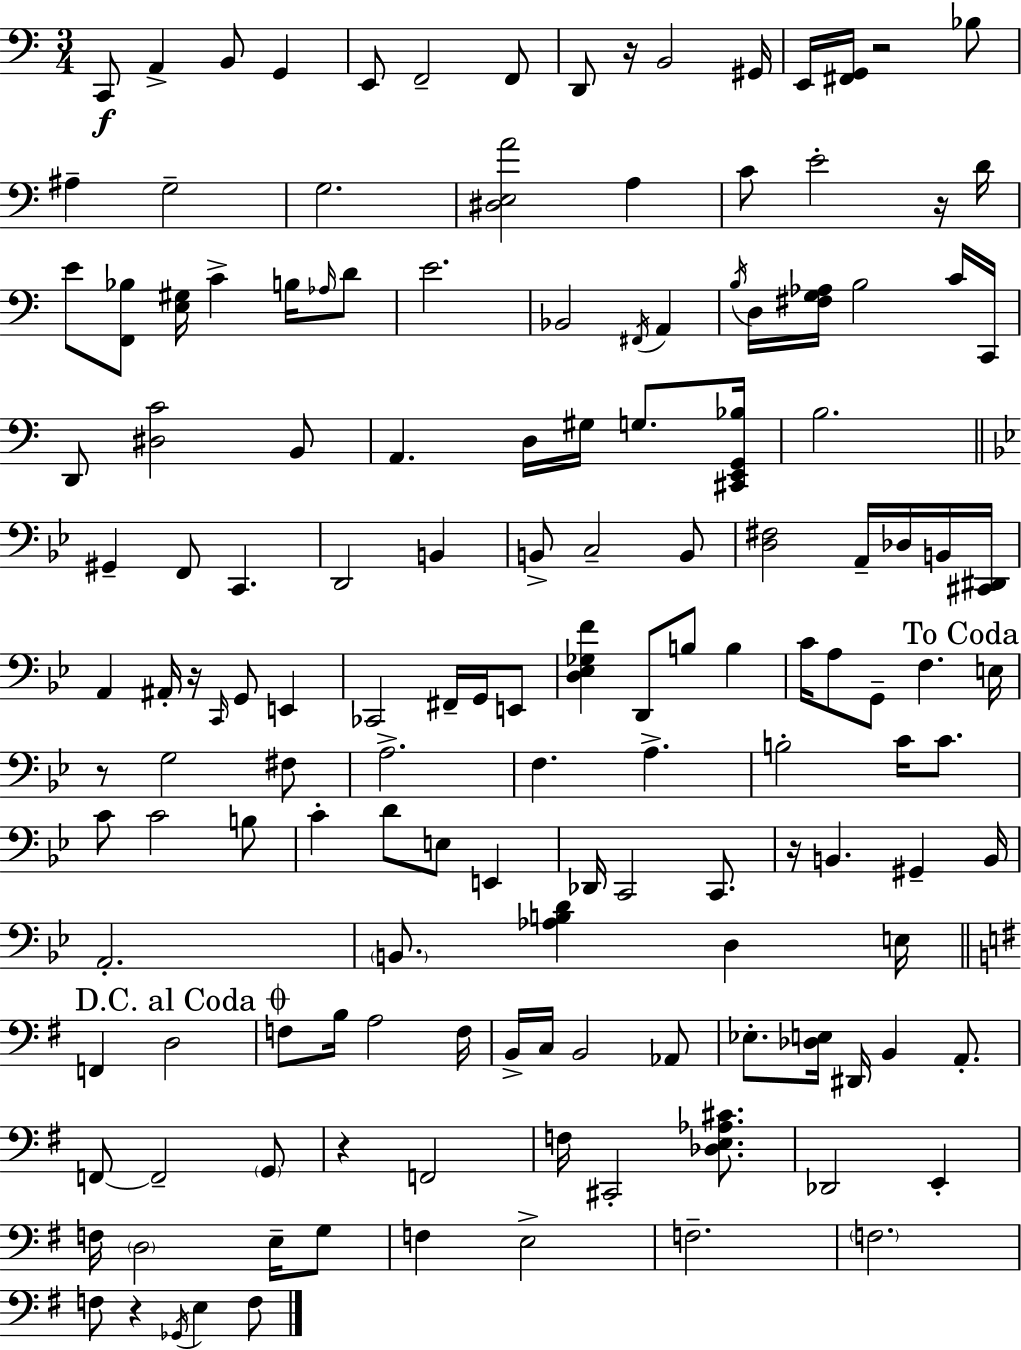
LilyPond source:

{
  \clef bass
  \numericTimeSignature
  \time 3/4
  \key c \major
  c,8\f a,4-> b,8 g,4 | e,8 f,2-- f,8 | d,8 r16 b,2 gis,16 | e,16 <fis, g,>16 r2 bes8 | \break ais4-- g2-- | g2. | <dis e a'>2 a4 | c'8 e'2-. r16 d'16 | \break e'8 <f, bes>8 <e gis>16 c'4-> b16 \grace { aes16 } d'8 | e'2. | bes,2 \acciaccatura { fis,16 } a,4 | \acciaccatura { b16 } d16 <fis g aes>16 b2 c'16 c,16 | \break d,8 <dis c'>2 b,8 | a,4. d16 gis16 g8. <cis, e, g, bes>16 | b2. | \bar "||" \break \key g \minor gis,4-- f,8 c,4. | d,2 b,4 | b,8-> c2-- b,8 | <d fis>2 a,16-- des16 b,16 <cis, dis,>16 | \break a,4 ais,16-. r16 \grace { c,16 } g,8 e,4 | ces,2 fis,16-- g,16 e,8 | <d ees ges f'>4 d,8 b8 b4 | c'16 a8 g,8-- f4. e16 | \break \once \override Score.RehearsalMark.break-visibility = #begin-of-line-invisible \once \override Score.RehearsalMark.self-alignment-X = #RIGHT \mark "To Coda" r8 g2 fis8 | a2.-> | f4. a4.-> | b2-. c'16 c'8. | \break c'8 c'2 b8 | c'4-. d'8 e8 e,4 | des,16 c,2 c,8. | r16 b,4. gis,4-- b,16 | \break a,2.-. | \parenthesize b,8. <aes b d'>4 d4 e16 | \bar "||" \break \key g \major f,4 d2 | \once \override Score.RehearsalMark.break-visibility = #begin-of-line-invisible \once \override Score.RehearsalMark.self-alignment-X = #RIGHT \mark "D.C. al Coda" <>^\markup { \musicglyph "scripts.coda" } f8 b16 a2 f16 | b,16-> c16 b,2 aes,8 | ees8.-. <des e>16 dis,16 b,4 a,8.-. | \break f,8~ f,2-- \parenthesize g,8 | r4 f,2 | f16 cis,2-. <des e aes cis'>8. | des,2 e,4-. | \break f16 \parenthesize d2 e16-- g8 | f4 e2-> | f2.-- | \parenthesize f2. | \break f8 r4 \acciaccatura { ges,16 } e4 f8 | \bar "|."
}